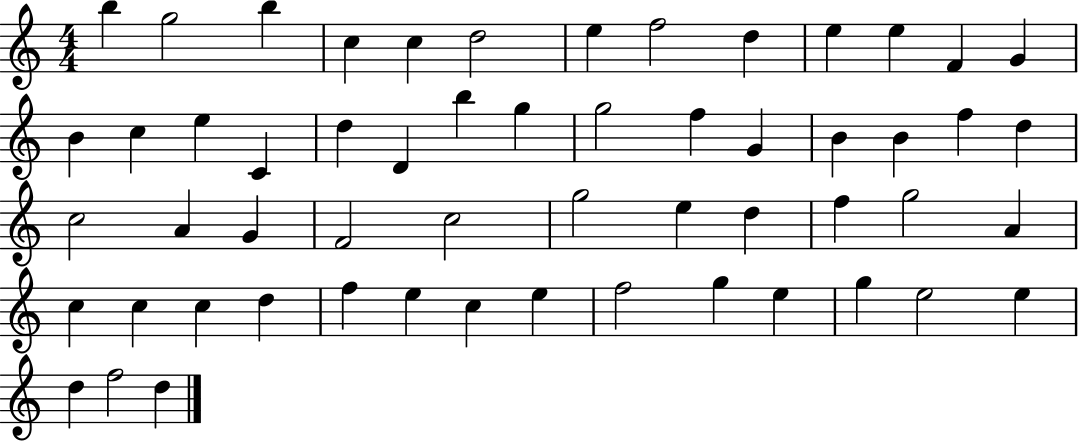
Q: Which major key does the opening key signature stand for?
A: C major